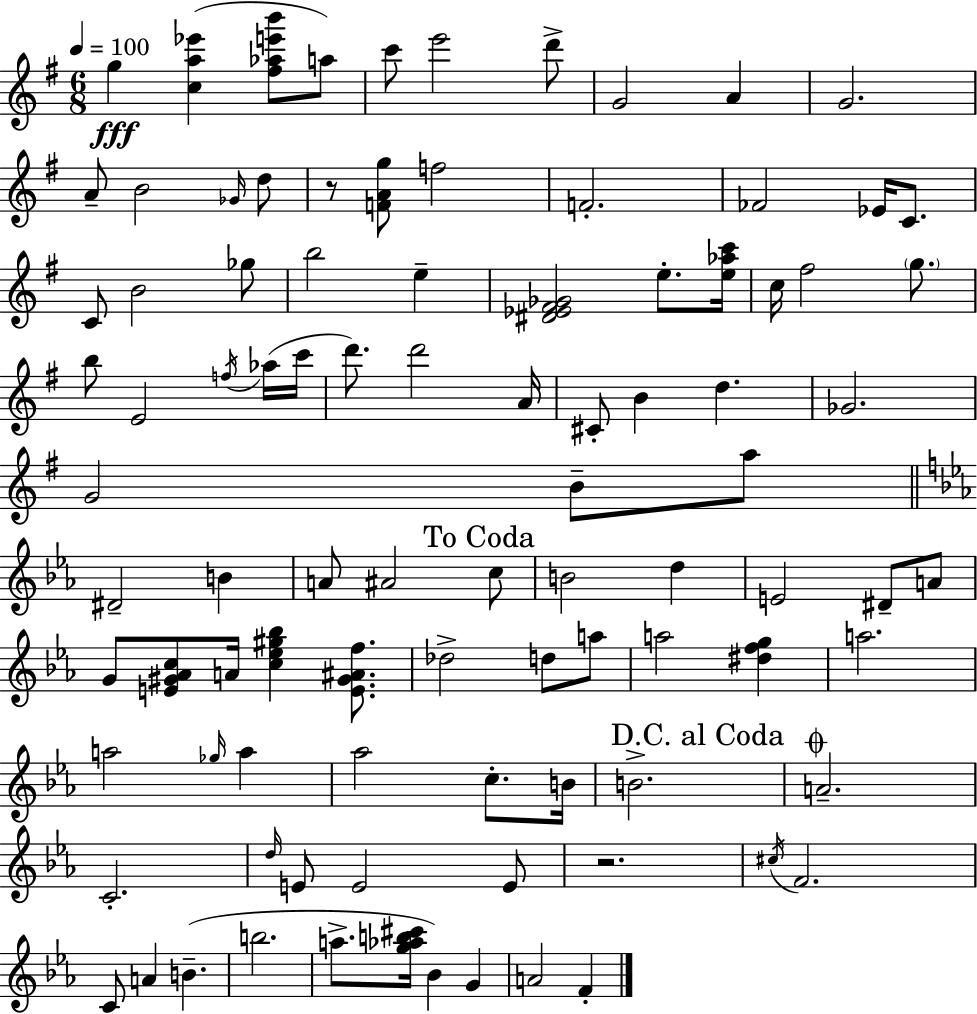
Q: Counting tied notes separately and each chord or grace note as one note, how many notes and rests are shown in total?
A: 94